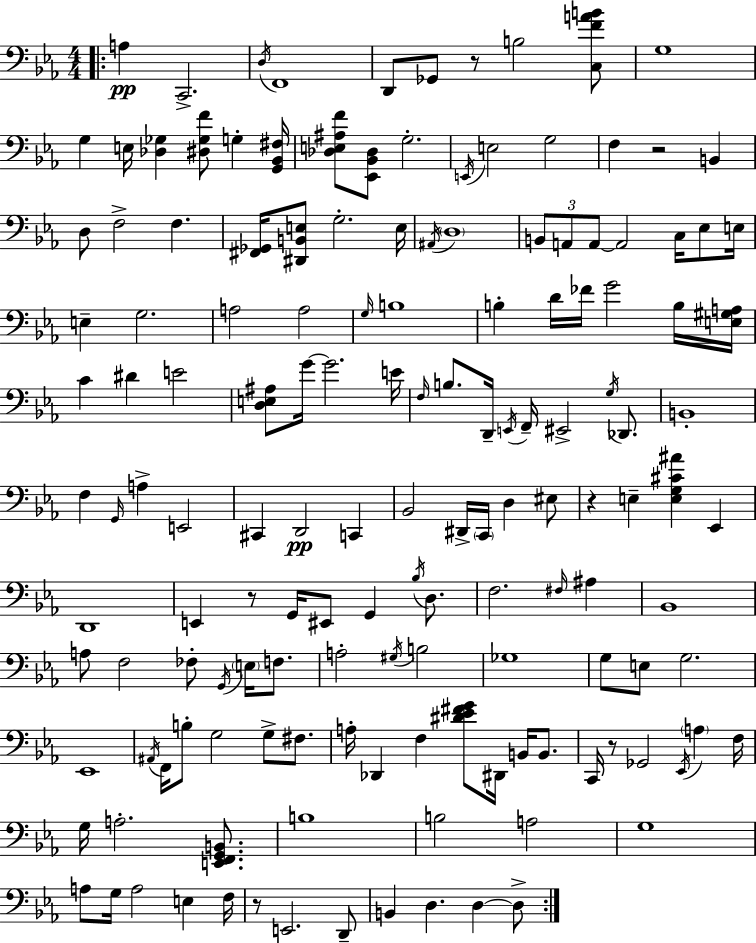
X:1
T:
M:4/4
L:1/8
K:Eb clef=bass
|: !pp!=A,2 !accent!C,,6 | {/D,/2} F,,8 | D,, _G,, z =B,4 [C,F=A=B] | G,8 |
G,2 =E,/2 [_D,_G,]2 [^D,_G,F] .=G,2 [=G,,B,,^F,]/2 | [_D,=E,^A,F] [_E,,B,,_D,] .G,6 | {/=E,,/2} =E,4 G,4 | F,2 z4 =B,,2 |
D, !accent!F,4 F,3 | [^F,,_G,,]/2 [^D,,=B,,=E,] .=G,6 =E,/2 | {/^A,,/2} D,8 | (3=B,, =A,, =A,,- =A,,4 C,/2 E, =E,/2 |
!tenuto!=E,2 G,6 | =A,4 =A,4 | {G,/2} =B,8 | .=B,2 D/2 _F/2 G4 =B,/2 [=E,^G,=A,]/2 |
C2 ^D2 =E4 | [D,=E,^A,] G/2- G6 =E/2 | {F,/2} =B,3/2 !tenuto!D,,/2 {/=E,,/2} !tenuto!F,,/2 !accent!^E,,4 {/G,/2} _D,,3/2 | .=B,,8 |
F,2 {G,,/2} !accent!=A,2 =E,,4 | ^C,,2 !pp!D,,4 =C,,2 | B,,4 !accent!^D,,/2 C,,/2 =D,2 ^E, | z2 !tenuto!=E,2 [=E,G,^C^A]2 _E,,2 |
D,,8 | =E,,2 z G,,/2 ^E,, G,,2 {/B,/2} D,3/2 | F,6 {^F,/2} ^A,2 | B,,8 |
=A, F,4 ._F, {/G,,/2} =E,/2 =F,3/2 | .=A,4 {/^G,/2} =B,4 | _G,8 | G, =E, G,6 |
E,,8 | {/^A,,/2} F,,/2 .=B, G,4 !accent!G, ^F,3/2 | .=A,/2 _D,,2 F,2 [^DE^FG] ^D,,/2 =B,,/2 =B,,3/2 | C,,/2 z _G,,4 {/E,,/2} =A,2 F,/2 |
G,/2 .=A,6 [=E,,F,,G,,=B,,]3/2 | =B,8 | =B,4 =A,4 | G,8 |
=A, G,/2 =A,4 =E,2 F,/2 | z =E,,6 !tenuto!D,, | =B,,2 D,3 D,2- !accent!D, :|